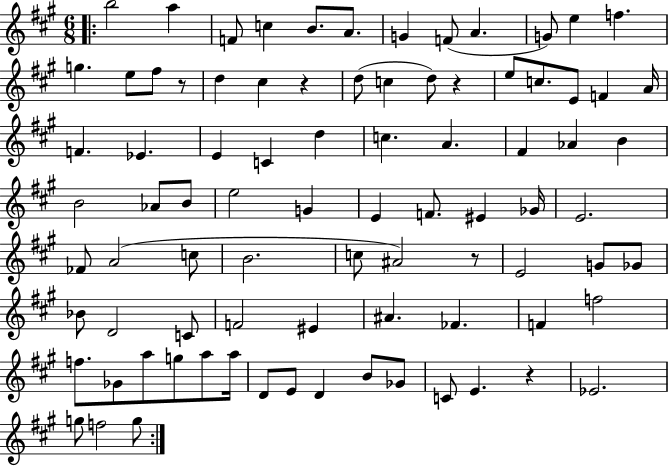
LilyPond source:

{
  \clef treble
  \numericTimeSignature
  \time 6/8
  \key a \major
  \repeat volta 2 { \bar ".|:" b''2 a''4 | f'8 c''4 b'8. a'8. | g'4 f'8( a'4. | g'8) e''4 f''4. | \break g''4. e''8 fis''8 r8 | d''4 cis''4 r4 | d''8( c''4 d''8) r4 | e''8 c''8. e'8 f'4 a'16 | \break f'4. ees'4. | e'4 c'4 d''4 | c''4. a'4. | fis'4 aes'4 b'4 | \break b'2 aes'8 b'8 | e''2 g'4 | e'4 f'8. eis'4 ges'16 | e'2. | \break fes'8 a'2( c''8 | b'2. | c''8 ais'2) r8 | e'2 g'8 ges'8 | \break bes'8 d'2 c'8 | f'2 eis'4 | ais'4. fes'4. | f'4 f''2 | \break f''8. ges'8 a''8 g''8 a''8 a''16 | d'8 e'8 d'4 b'8 ges'8 | c'8 e'4. r4 | ees'2. | \break g''8 f''2 g''8 | }
}